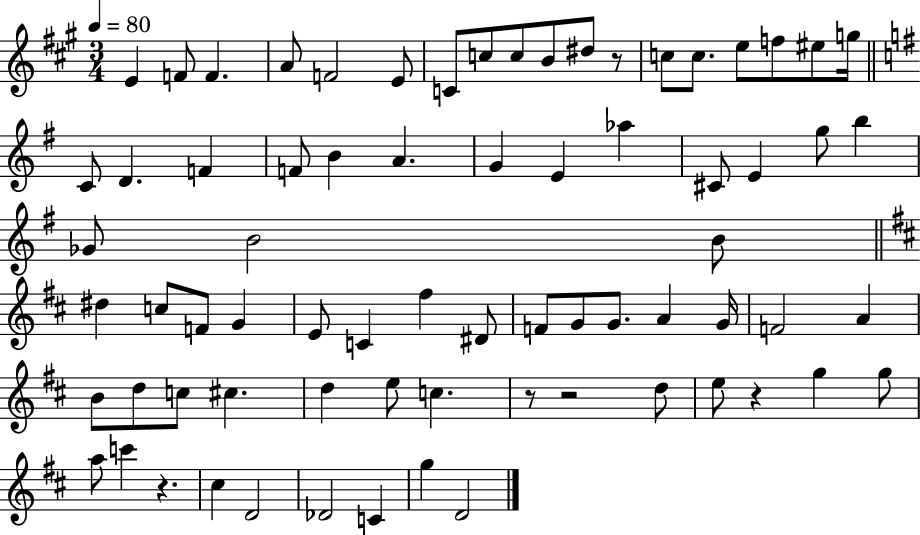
X:1
T:
M:3/4
L:1/8
Q:1/4=80
K:A
E2 =F =F3 | A =F4 E | =C =c =c B ^d z | =c =c3/2 e =f ^e =g/2 ||
K:G
C D3 =F2 | =F B2 A3 | G2 E2 _a2 | ^C E2 g b2 |
_G B4 B ||
K:D
^d2 =c =F G2 | E =C2 f2 ^D | =F G G3/2 A2 G/2 | =F4 A2 |
B d =c ^c3 | d2 e =c3 | z z4 d | e z2 g2 g |
a =c'2 z3 | c2 D4 | _D4 =C2 | g2 D4 |]